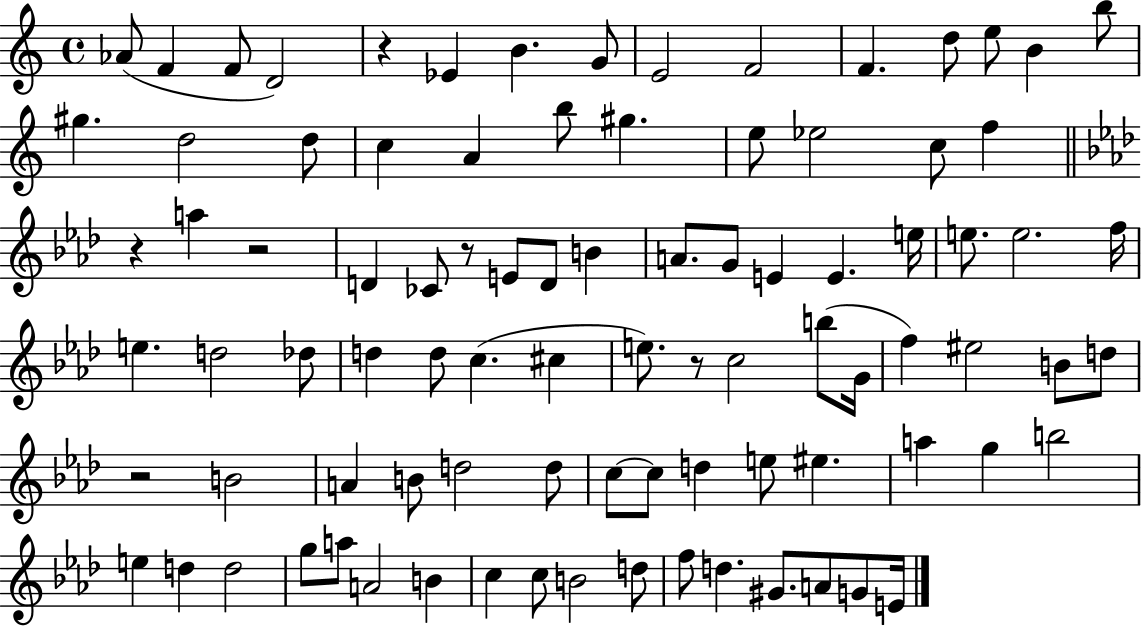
{
  \clef treble
  \time 4/4
  \defaultTimeSignature
  \key c \major
  aes'8( f'4 f'8 d'2) | r4 ees'4 b'4. g'8 | e'2 f'2 | f'4. d''8 e''8 b'4 b''8 | \break gis''4. d''2 d''8 | c''4 a'4 b''8 gis''4. | e''8 ees''2 c''8 f''4 | \bar "||" \break \key aes \major r4 a''4 r2 | d'4 ces'8 r8 e'8 d'8 b'4 | a'8. g'8 e'4 e'4. e''16 | e''8. e''2. f''16 | \break e''4. d''2 des''8 | d''4 d''8 c''4.( cis''4 | e''8.) r8 c''2 b''8( g'16 | f''4) eis''2 b'8 d''8 | \break r2 b'2 | a'4 b'8 d''2 d''8 | c''8~ c''8 d''4 e''8 eis''4. | a''4 g''4 b''2 | \break e''4 d''4 d''2 | g''8 a''8 a'2 b'4 | c''4 c''8 b'2 d''8 | f''8 d''4. gis'8. a'8 g'8 e'16 | \break \bar "|."
}